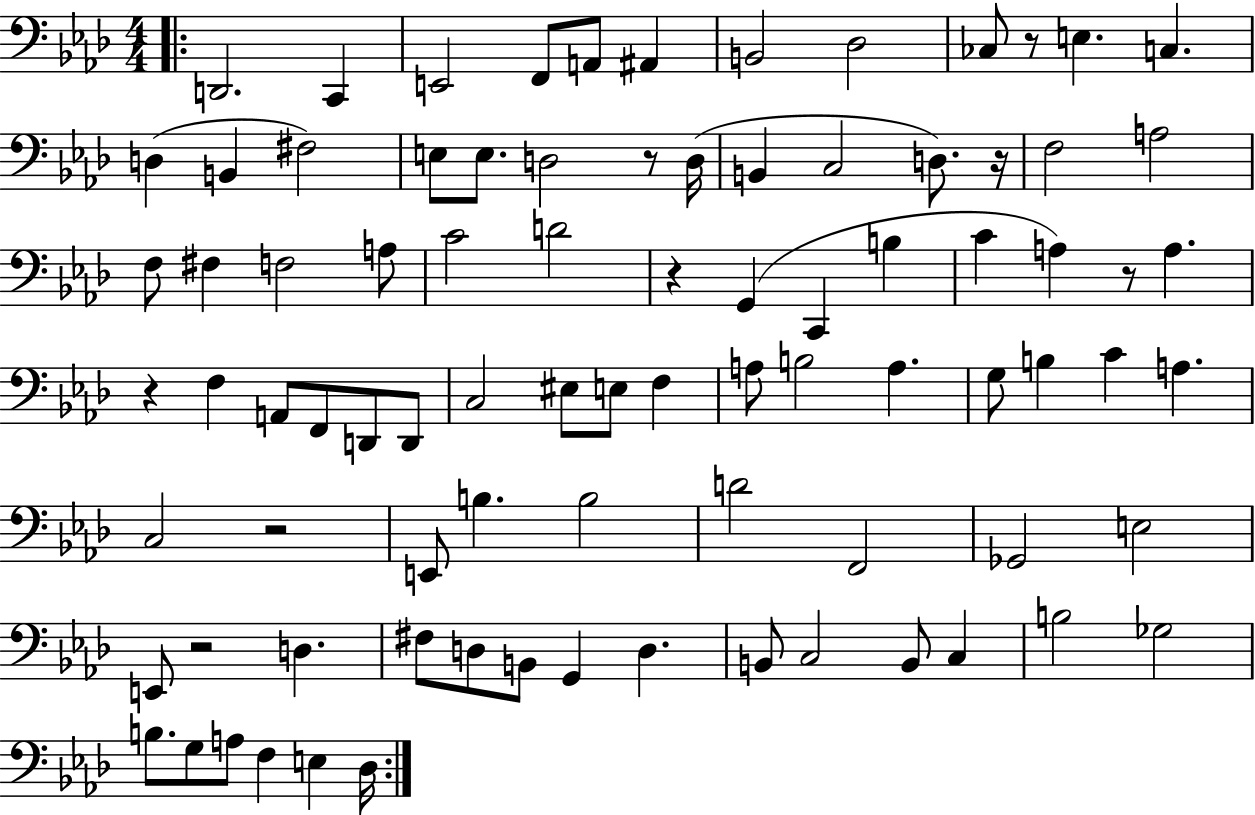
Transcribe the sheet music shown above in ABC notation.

X:1
T:
M:4/4
L:1/8
K:Ab clef=bass
|: =D,,6 C,,2 | =E,,4 F,, =A,, ^A,,2 | =B,,4 D,4 | _C, z =E,3 =C,3 |
(=D,2 =B,,2 ^F,4) | =E, =E,3/2 =D,4 z (=D,/2 | =B,,2 C,4 =D,3/2) z/2 | F,4 =A,4 |
F, ^F,2 =F,4 =A, | C4 =D4 | z2 (G,,2 C,,2 =B,2 | C2 =A,2) z =A,3 |
z2 F,2 =A,, F,, =D,, =D,, | C,4 ^E, =E, F,2 | =A, =B,4 =A,3 | G, =B,2 C2 =A,3 |
C,4 z4 | =E,, =B,3 =B,4 | =D4 F,,4 | _G,,4 =E,4 |
=E,, z4 =D,3 | ^F, =D, =B,, G,,2 =D,3 | =B,, C,4 =B,, C,2 | =B,4 _G,4 |
=B,3/2 G, =A, F,2 =E,2 D,/2 :|